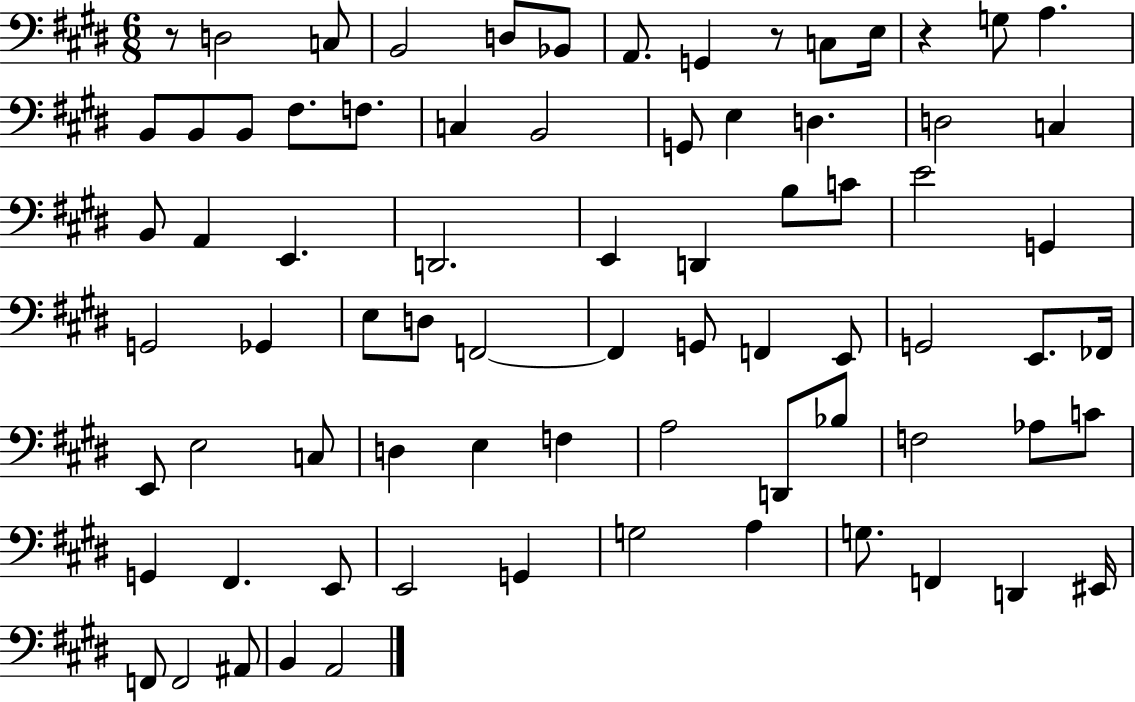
X:1
T:
M:6/8
L:1/8
K:E clef=bass
z =D,4 =C, | B,,4 =D, _B,, | A,,3/2 =G,,2 z =C, E,/2 | z2 =G, A,3 |
B,, B,, B,, F,3/2 =F,3/2 | =C,2 B,,4 | =G,, E,2 =D,3 | =D,4 =C,2 |
B,, A,,2 E,,3 | =D,,6 | E,,2 =D,,2 B, =C | E4 =G,,2 |
=G,,4 _G,,2 | E, =D, =F,,4- | =F,,2 =G,, =F,,2 E,, | =G,,4 E,,3/2 _F,,/2 |
E,, E,4 =C, | =D,2 E,2 =F,2 | A,4 =D,, _B, | =F,4 _A, =C |
=G,,2 F,,3 E,, | E,,4 =G,,2 | =G,4 A,2 | =G,3/2 =F,,2 =D,,2 ^E,,/2 |
=F,, =F,,4 ^A,, | B,,2 A,,4 |]